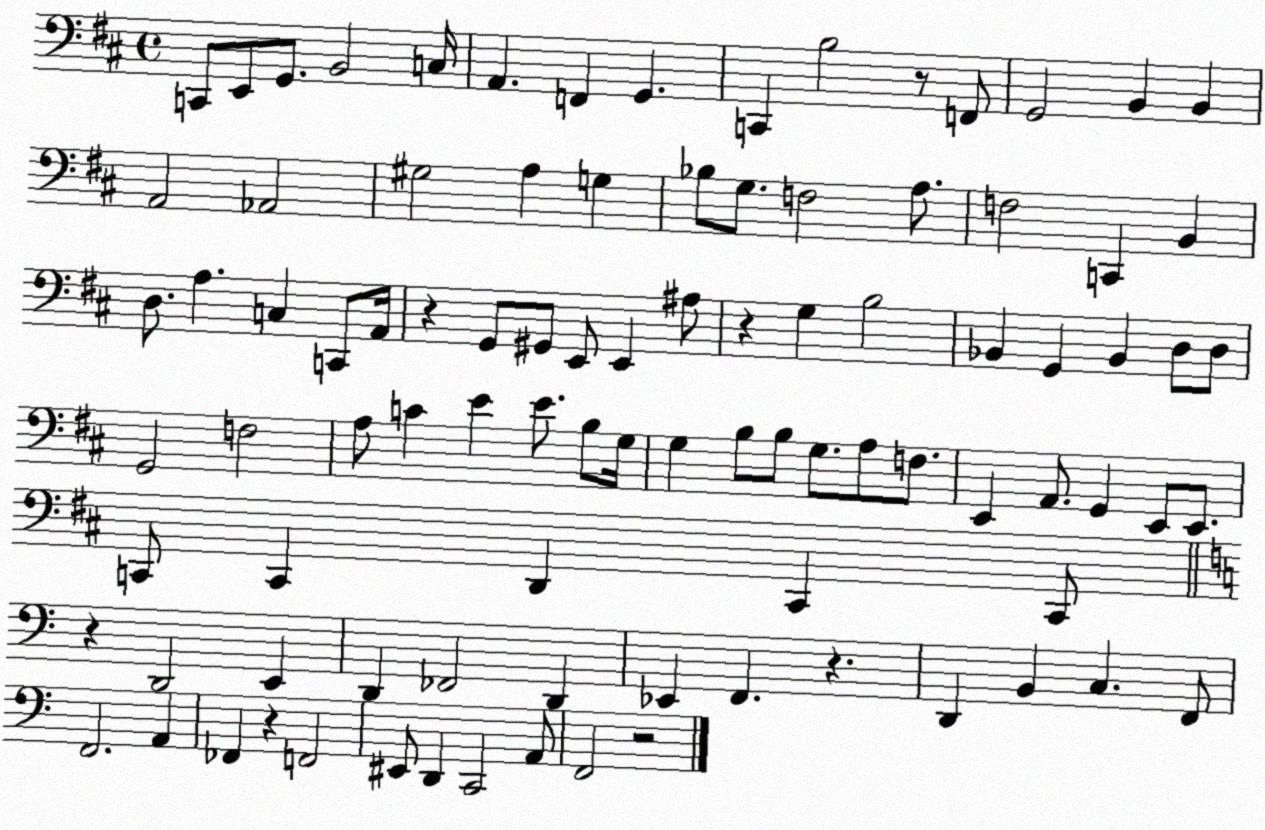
X:1
T:
M:C
L:1/8
K:D clef=bass
=C,, E,, G,,3/2 B,,4 =C,/2 | A,,3 =F,,2 G,,3 | =C,,2 B,4 z =F,, | G,,4 B,,2 B,,2 |
A,,4 _A,,4 | ^G,4 A,2 =G,2 | _B, G,3/2 =F,4 A,3/2 | =F,4 =C,,2 B,,2 |
D,3/2 A,3 =C,2 =C,, A,,/2 | z2 G,, ^G,, E,, E,,2 ^A, | z2 G,2 B,4 | _B,,2 G,,2 _B,,2 D, D, |
G,,4 =F,4 | A, =C2 E2 E3/2 B, G,/2 | G,2 B, B, G,3/2 A, =F,3/2 | E,,2 A,,3/2 G,,2 E,, E,,3/2 |
=C,, =C,,2 D,,2 =C,,2 =C,, ||
K:Am clef=bass
z2 D,,4 E,,2 | D,,2 _F,,4 D,,2 | _E,,2 F,,3 z3 | D,,2 B,,2 C,3 F,, |
F,,6 A,,2 | _F,,2 z2 =F,,4 | ^E,, D,,2 C,,4 A,, | F,,4 z4 |]